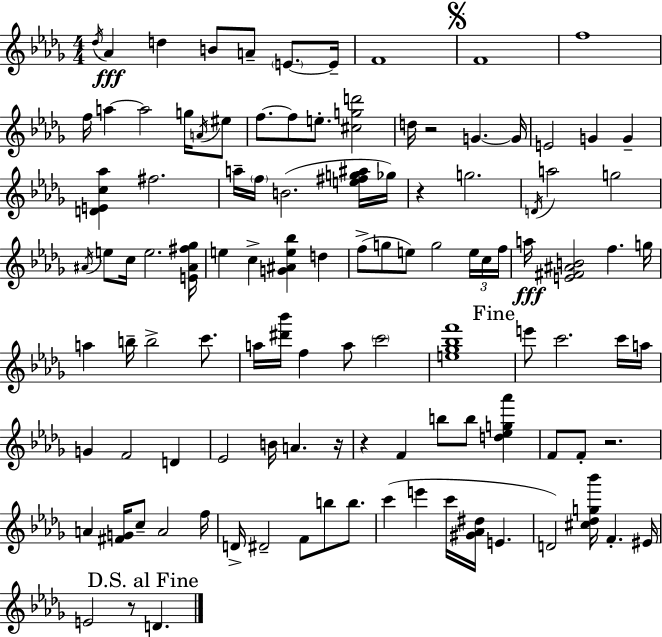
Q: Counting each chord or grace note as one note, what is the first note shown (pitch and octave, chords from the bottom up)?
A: Db5